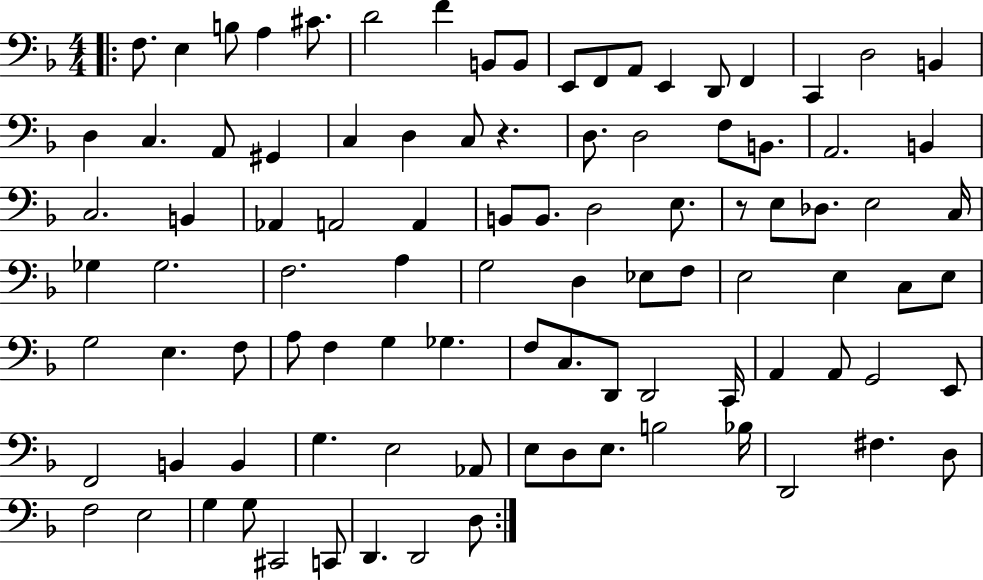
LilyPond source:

{
  \clef bass
  \numericTimeSignature
  \time 4/4
  \key f \major
  \repeat volta 2 { \bar ".|:" f8. e4 b8 a4 cis'8. | d'2 f'4 b,8 b,8 | e,8 f,8 a,8 e,4 d,8 f,4 | c,4 d2 b,4 | \break d4 c4. a,8 gis,4 | c4 d4 c8 r4. | d8. d2 f8 b,8. | a,2. b,4 | \break c2. b,4 | aes,4 a,2 a,4 | b,8 b,8. d2 e8. | r8 e8 des8. e2 c16 | \break ges4 ges2. | f2. a4 | g2 d4 ees8 f8 | e2 e4 c8 e8 | \break g2 e4. f8 | a8 f4 g4 ges4. | f8 c8. d,8 d,2 c,16 | a,4 a,8 g,2 e,8 | \break f,2 b,4 b,4 | g4. e2 aes,8 | e8 d8 e8. b2 bes16 | d,2 fis4. d8 | \break f2 e2 | g4 g8 cis,2 c,8 | d,4. d,2 d8 | }
}